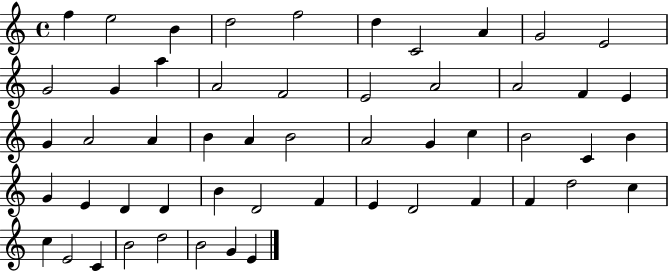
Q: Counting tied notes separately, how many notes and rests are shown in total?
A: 53